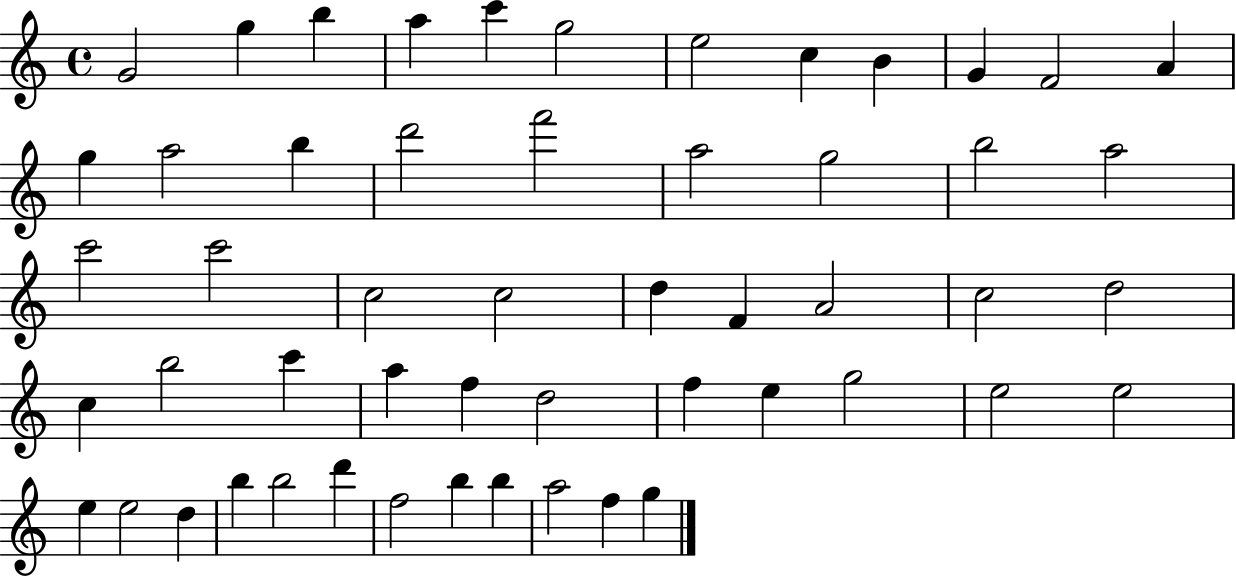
X:1
T:
M:C
L:1/8
K:C
G4 g2 b2 | a2 c'2 g4 | e4 c2 B2 | G2 F4 A2 |
g2 a4 b2 | d'4 f'4 | a4 g4 | b4 a4 |
c'4 c'4 | c4 c4 | d2 F2 A4 | c4 d4 |
c2 b4 c'2 | a2 f2 d4 | f2 e2 g4 | e4 e4 |
e2 e4 d2 | b2 b4 d'2 | f4 b2 b2 | a4 f2 g2 |]